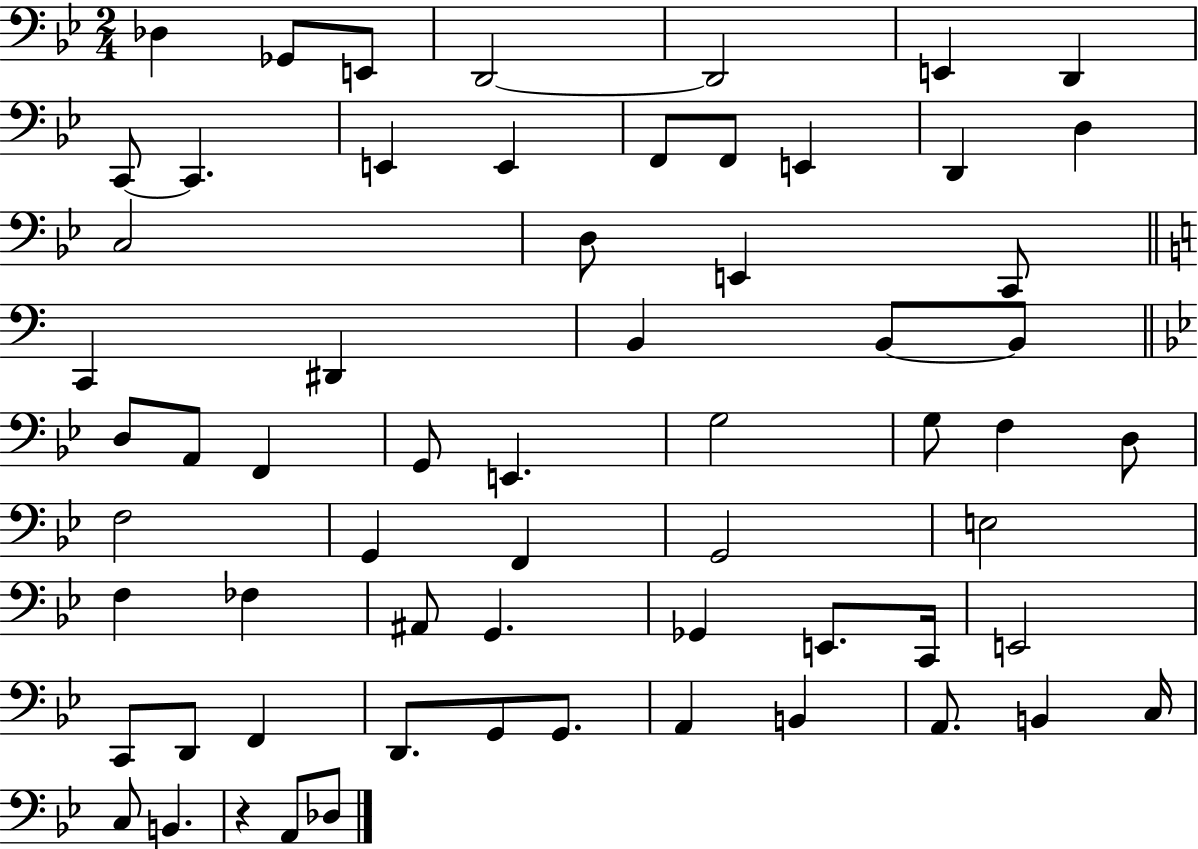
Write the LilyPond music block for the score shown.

{
  \clef bass
  \numericTimeSignature
  \time 2/4
  \key bes \major
  des4 ges,8 e,8 | d,2~ | d,2 | e,4 d,4 | \break c,8~ c,4. | e,4 e,4 | f,8 f,8 e,4 | d,4 d4 | \break c2 | d8 e,4 c,8 | \bar "||" \break \key c \major c,4 dis,4 | b,4 b,8~ b,8 | \bar "||" \break \key g \minor d8 a,8 f,4 | g,8 e,4. | g2 | g8 f4 d8 | \break f2 | g,4 f,4 | g,2 | e2 | \break f4 fes4 | ais,8 g,4. | ges,4 e,8. c,16 | e,2 | \break c,8 d,8 f,4 | d,8. g,8 g,8. | a,4 b,4 | a,8. b,4 c16 | \break c8 b,4. | r4 a,8 des8 | \bar "|."
}